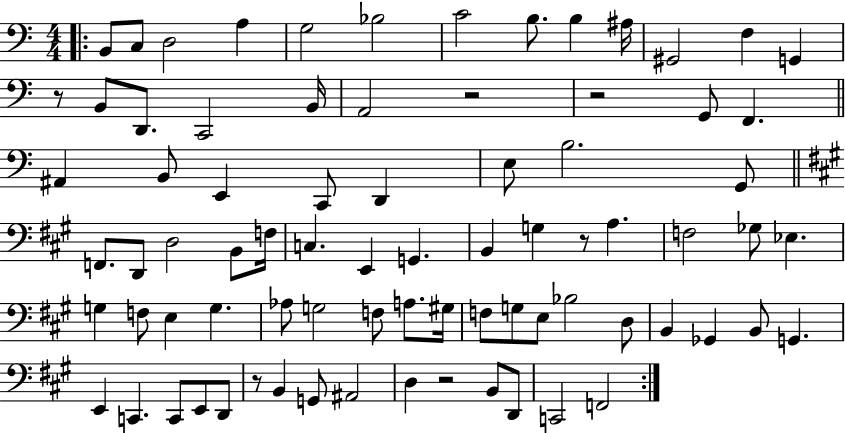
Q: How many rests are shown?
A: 6